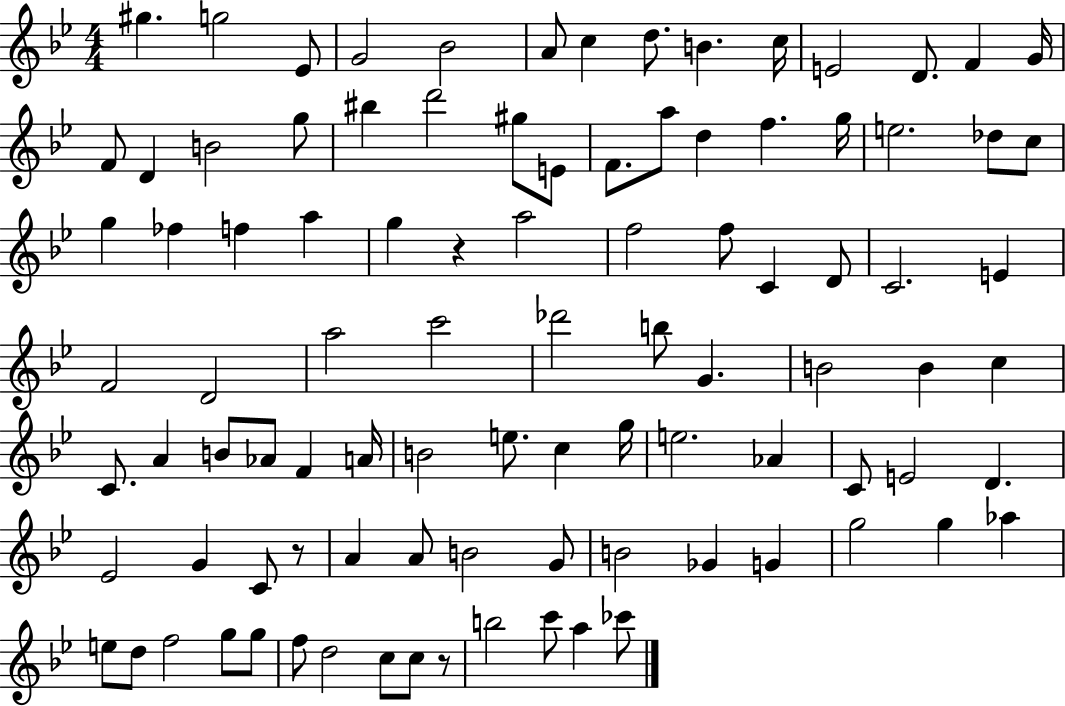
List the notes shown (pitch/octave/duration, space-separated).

G#5/q. G5/h Eb4/e G4/h Bb4/h A4/e C5/q D5/e. B4/q. C5/s E4/h D4/e. F4/q G4/s F4/e D4/q B4/h G5/e B#5/q D6/h G#5/e E4/e F4/e. A5/e D5/q F5/q. G5/s E5/h. Db5/e C5/e G5/q Fb5/q F5/q A5/q G5/q R/q A5/h F5/h F5/e C4/q D4/e C4/h. E4/q F4/h D4/h A5/h C6/h Db6/h B5/e G4/q. B4/h B4/q C5/q C4/e. A4/q B4/e Ab4/e F4/q A4/s B4/h E5/e. C5/q G5/s E5/h. Ab4/q C4/e E4/h D4/q. Eb4/h G4/q C4/e R/e A4/q A4/e B4/h G4/e B4/h Gb4/q G4/q G5/h G5/q Ab5/q E5/e D5/e F5/h G5/e G5/e F5/e D5/h C5/e C5/e R/e B5/h C6/e A5/q Cb6/e